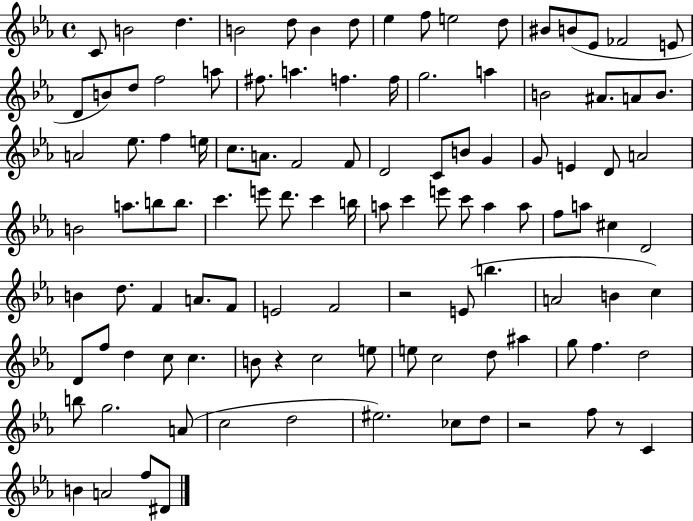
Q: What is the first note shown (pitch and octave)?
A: C4